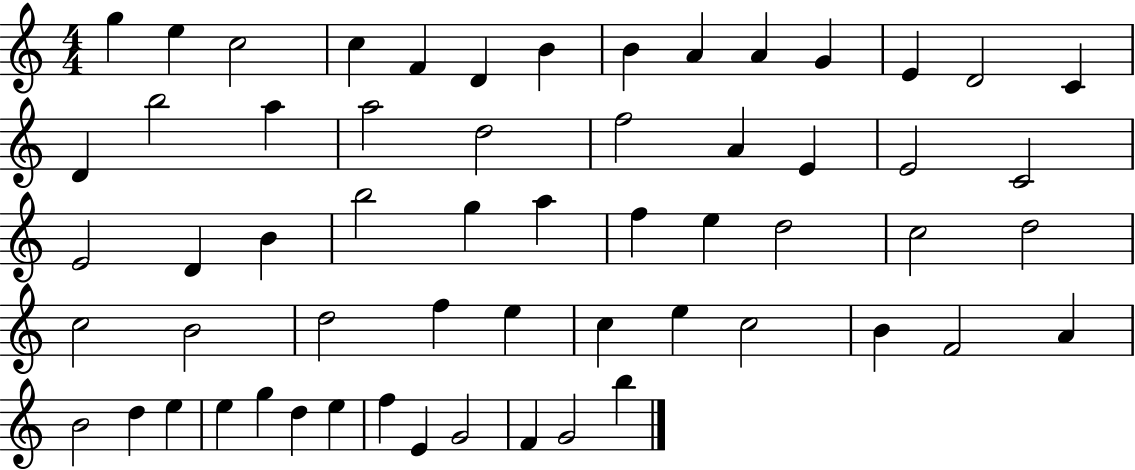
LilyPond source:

{
  \clef treble
  \numericTimeSignature
  \time 4/4
  \key c \major
  g''4 e''4 c''2 | c''4 f'4 d'4 b'4 | b'4 a'4 a'4 g'4 | e'4 d'2 c'4 | \break d'4 b''2 a''4 | a''2 d''2 | f''2 a'4 e'4 | e'2 c'2 | \break e'2 d'4 b'4 | b''2 g''4 a''4 | f''4 e''4 d''2 | c''2 d''2 | \break c''2 b'2 | d''2 f''4 e''4 | c''4 e''4 c''2 | b'4 f'2 a'4 | \break b'2 d''4 e''4 | e''4 g''4 d''4 e''4 | f''4 e'4 g'2 | f'4 g'2 b''4 | \break \bar "|."
}